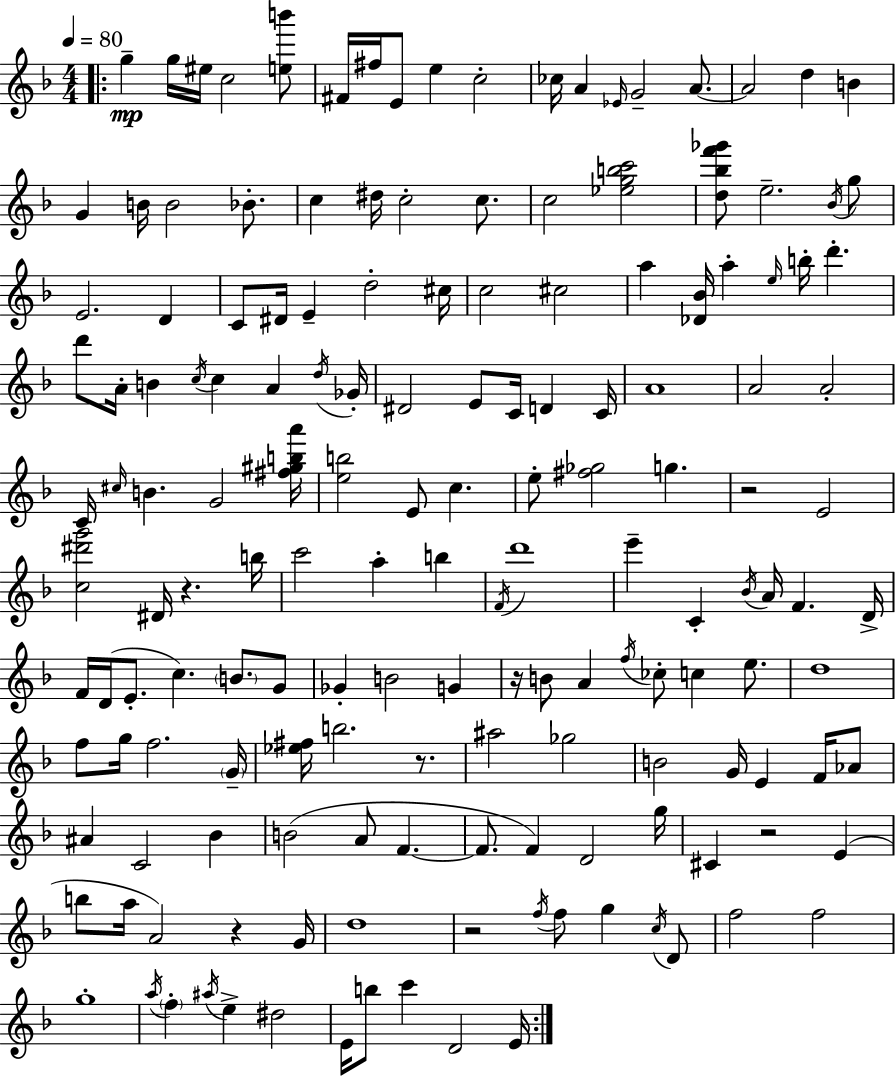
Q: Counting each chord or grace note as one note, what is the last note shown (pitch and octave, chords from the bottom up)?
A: E4